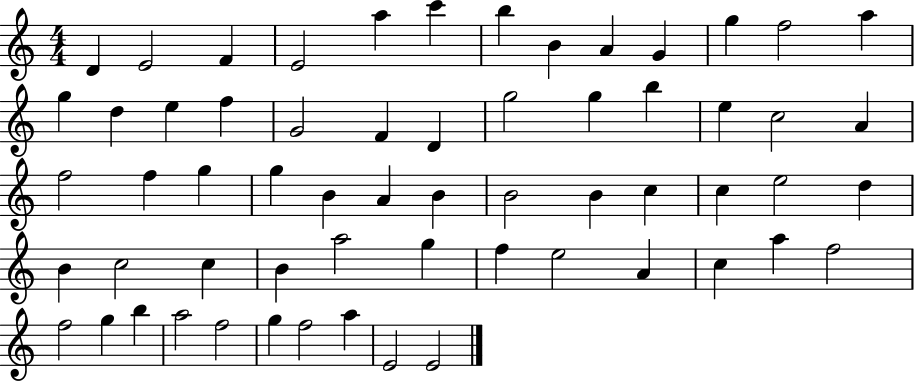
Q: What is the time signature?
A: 4/4